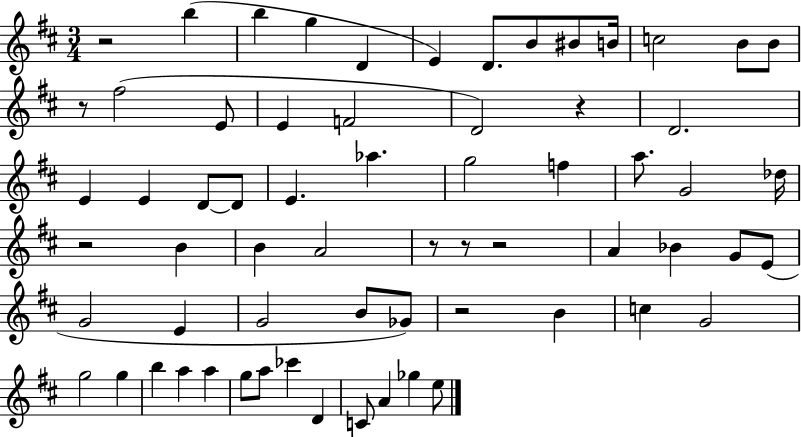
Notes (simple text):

R/h B5/q B5/q G5/q D4/q E4/q D4/e. B4/e B#4/e B4/s C5/h B4/e B4/e R/e F#5/h E4/e E4/q F4/h D4/h R/q D4/h. E4/q E4/q D4/e D4/e E4/q. Ab5/q. G5/h F5/q A5/e. G4/h Db5/s R/h B4/q B4/q A4/h R/e R/e R/h A4/q Bb4/q G4/e E4/e G4/h E4/q G4/h B4/e Gb4/e R/h B4/q C5/q G4/h G5/h G5/q B5/q A5/q A5/q G5/e A5/e Cb6/q D4/q C4/e A4/q Gb5/q E5/e